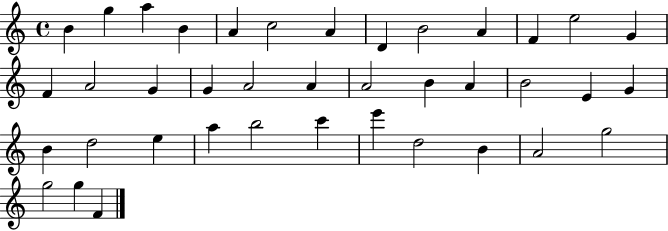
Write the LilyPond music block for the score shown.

{
  \clef treble
  \time 4/4
  \defaultTimeSignature
  \key c \major
  b'4 g''4 a''4 b'4 | a'4 c''2 a'4 | d'4 b'2 a'4 | f'4 e''2 g'4 | \break f'4 a'2 g'4 | g'4 a'2 a'4 | a'2 b'4 a'4 | b'2 e'4 g'4 | \break b'4 d''2 e''4 | a''4 b''2 c'''4 | e'''4 d''2 b'4 | a'2 g''2 | \break g''2 g''4 f'4 | \bar "|."
}